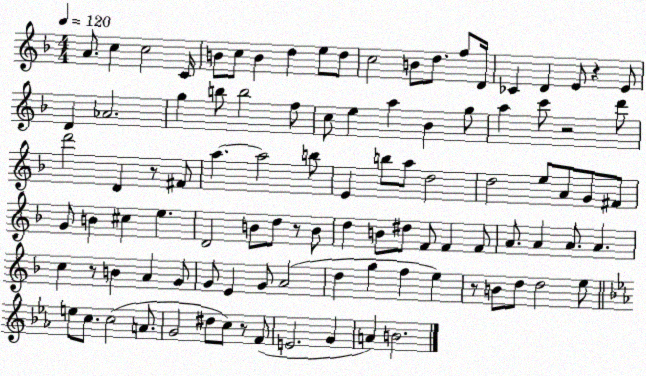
X:1
T:
M:4/4
L:1/8
Q:1/4=120
K:F
A3/2 c2 c4 C/2 | =B c =B2 d2 e d | c4 =B d3/2 f D/2 | _C2 D2 E z2 E |
D2 _A6 | g2 =b =b4 f | c e2 a2 B2 g | a2 c' z4 d' |
d'4 D2 z ^F | a3- a4 =b | E2 =b a d4 | d4 e A G ^F |
G =B2 ^c2 e3 | D4 =B d z =B | d2 =B ^d F F2 F | A3/2 A2 A3/2 A3 |
c2 z =B2 A2 G | G E2 G (A4 | d2 g2 f2 e2) | z =B d d4 e ||
K:Eb
=e c3/2 (c4 =A3/2 | G4 ^d c) z (F | =E6 G2 | =A2) =B6 |]